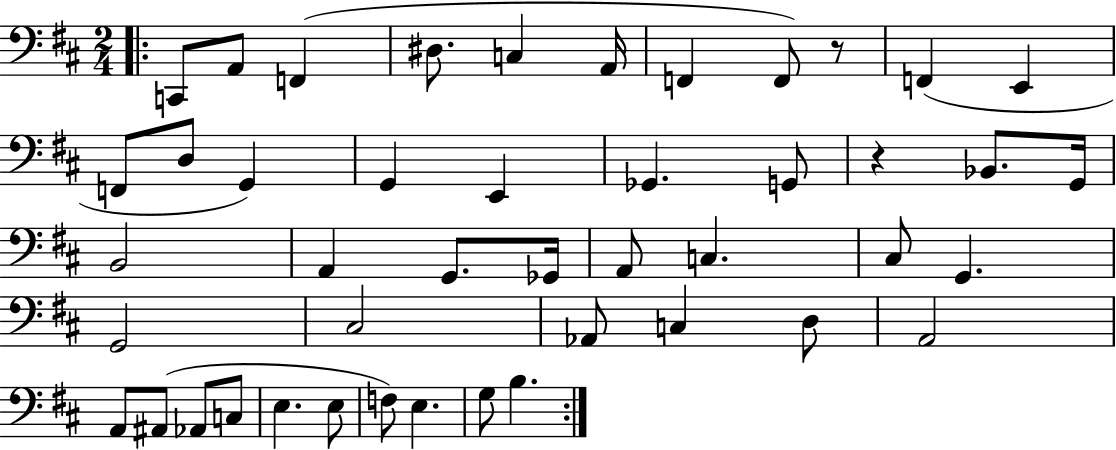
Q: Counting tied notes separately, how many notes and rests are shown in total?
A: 45